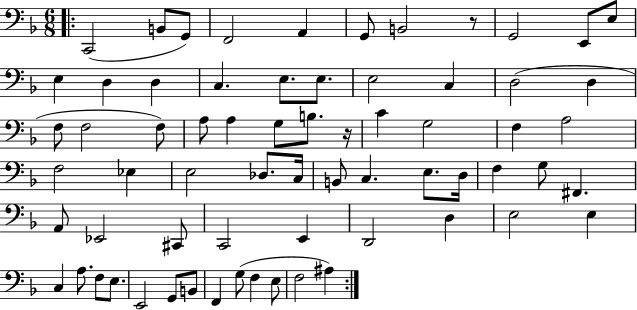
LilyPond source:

{
  \clef bass
  \numericTimeSignature
  \time 6/8
  \key f \major
  \repeat volta 2 { \bar ".|:" c,2( b,8 g,8) | f,2 a,4 | g,8 b,2 r8 | g,2 e,8 e8 | \break e4 d4 d4 | c4. e8. e8. | e2 c4 | d2( d4 | \break f8 f2 f8) | a8 a4 g8 b8. r16 | c'4 g2 | f4 a2 | \break f2 ees4 | e2 des8. c16 | b,8 c4. e8. d16 | f4 g8 fis,4. | \break a,8 ees,2 cis,8 | c,2 e,4 | d,2 d4 | e2 e4 | \break c4 a8. f8 e8. | e,2 g,8 b,8 | f,4 g8( f4 e8 | f2 ais4) | \break }
}